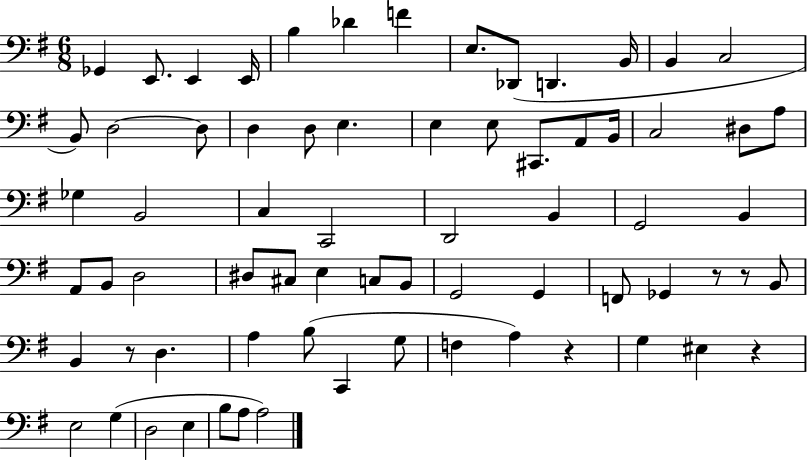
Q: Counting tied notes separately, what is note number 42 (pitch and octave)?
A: C3